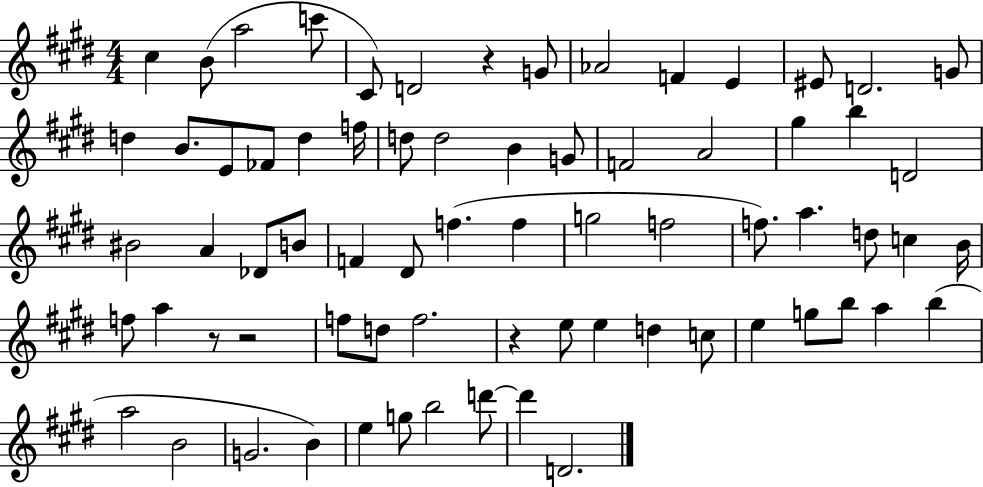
X:1
T:
M:4/4
L:1/8
K:E
c2 (B a4 =c' | C) =D4 z2 =G | _A4 =F2 E2 | ^E =D6 =G |
=d2 B3/2 E _F =d2 =f/2 | =d =d4 B2 =G | =F4 A4 | g2 b2 =D4 |
^B4 A2 _D =B | =F2 D (=f3 =f2 | =g4 =f4 | =f3/2) a3 =d =c2 B/2 |
=f a2 z z4 | =f =d =f6 | z2 e e2 =d2 =c | e2 =g b a2 (b2 |
a4 B4 | =G6 B2) | e2 =g b4 =d'- | =d'2 =D6 |]